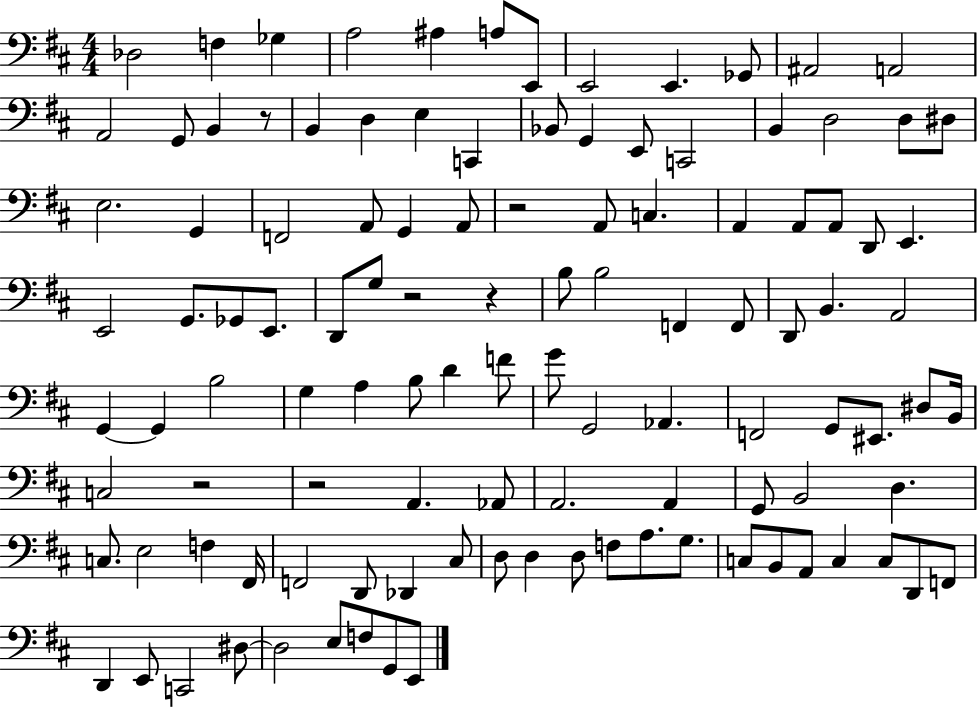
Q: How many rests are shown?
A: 6